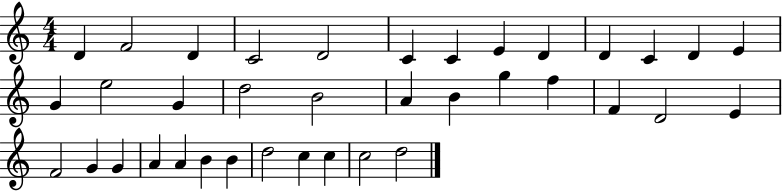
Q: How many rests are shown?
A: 0